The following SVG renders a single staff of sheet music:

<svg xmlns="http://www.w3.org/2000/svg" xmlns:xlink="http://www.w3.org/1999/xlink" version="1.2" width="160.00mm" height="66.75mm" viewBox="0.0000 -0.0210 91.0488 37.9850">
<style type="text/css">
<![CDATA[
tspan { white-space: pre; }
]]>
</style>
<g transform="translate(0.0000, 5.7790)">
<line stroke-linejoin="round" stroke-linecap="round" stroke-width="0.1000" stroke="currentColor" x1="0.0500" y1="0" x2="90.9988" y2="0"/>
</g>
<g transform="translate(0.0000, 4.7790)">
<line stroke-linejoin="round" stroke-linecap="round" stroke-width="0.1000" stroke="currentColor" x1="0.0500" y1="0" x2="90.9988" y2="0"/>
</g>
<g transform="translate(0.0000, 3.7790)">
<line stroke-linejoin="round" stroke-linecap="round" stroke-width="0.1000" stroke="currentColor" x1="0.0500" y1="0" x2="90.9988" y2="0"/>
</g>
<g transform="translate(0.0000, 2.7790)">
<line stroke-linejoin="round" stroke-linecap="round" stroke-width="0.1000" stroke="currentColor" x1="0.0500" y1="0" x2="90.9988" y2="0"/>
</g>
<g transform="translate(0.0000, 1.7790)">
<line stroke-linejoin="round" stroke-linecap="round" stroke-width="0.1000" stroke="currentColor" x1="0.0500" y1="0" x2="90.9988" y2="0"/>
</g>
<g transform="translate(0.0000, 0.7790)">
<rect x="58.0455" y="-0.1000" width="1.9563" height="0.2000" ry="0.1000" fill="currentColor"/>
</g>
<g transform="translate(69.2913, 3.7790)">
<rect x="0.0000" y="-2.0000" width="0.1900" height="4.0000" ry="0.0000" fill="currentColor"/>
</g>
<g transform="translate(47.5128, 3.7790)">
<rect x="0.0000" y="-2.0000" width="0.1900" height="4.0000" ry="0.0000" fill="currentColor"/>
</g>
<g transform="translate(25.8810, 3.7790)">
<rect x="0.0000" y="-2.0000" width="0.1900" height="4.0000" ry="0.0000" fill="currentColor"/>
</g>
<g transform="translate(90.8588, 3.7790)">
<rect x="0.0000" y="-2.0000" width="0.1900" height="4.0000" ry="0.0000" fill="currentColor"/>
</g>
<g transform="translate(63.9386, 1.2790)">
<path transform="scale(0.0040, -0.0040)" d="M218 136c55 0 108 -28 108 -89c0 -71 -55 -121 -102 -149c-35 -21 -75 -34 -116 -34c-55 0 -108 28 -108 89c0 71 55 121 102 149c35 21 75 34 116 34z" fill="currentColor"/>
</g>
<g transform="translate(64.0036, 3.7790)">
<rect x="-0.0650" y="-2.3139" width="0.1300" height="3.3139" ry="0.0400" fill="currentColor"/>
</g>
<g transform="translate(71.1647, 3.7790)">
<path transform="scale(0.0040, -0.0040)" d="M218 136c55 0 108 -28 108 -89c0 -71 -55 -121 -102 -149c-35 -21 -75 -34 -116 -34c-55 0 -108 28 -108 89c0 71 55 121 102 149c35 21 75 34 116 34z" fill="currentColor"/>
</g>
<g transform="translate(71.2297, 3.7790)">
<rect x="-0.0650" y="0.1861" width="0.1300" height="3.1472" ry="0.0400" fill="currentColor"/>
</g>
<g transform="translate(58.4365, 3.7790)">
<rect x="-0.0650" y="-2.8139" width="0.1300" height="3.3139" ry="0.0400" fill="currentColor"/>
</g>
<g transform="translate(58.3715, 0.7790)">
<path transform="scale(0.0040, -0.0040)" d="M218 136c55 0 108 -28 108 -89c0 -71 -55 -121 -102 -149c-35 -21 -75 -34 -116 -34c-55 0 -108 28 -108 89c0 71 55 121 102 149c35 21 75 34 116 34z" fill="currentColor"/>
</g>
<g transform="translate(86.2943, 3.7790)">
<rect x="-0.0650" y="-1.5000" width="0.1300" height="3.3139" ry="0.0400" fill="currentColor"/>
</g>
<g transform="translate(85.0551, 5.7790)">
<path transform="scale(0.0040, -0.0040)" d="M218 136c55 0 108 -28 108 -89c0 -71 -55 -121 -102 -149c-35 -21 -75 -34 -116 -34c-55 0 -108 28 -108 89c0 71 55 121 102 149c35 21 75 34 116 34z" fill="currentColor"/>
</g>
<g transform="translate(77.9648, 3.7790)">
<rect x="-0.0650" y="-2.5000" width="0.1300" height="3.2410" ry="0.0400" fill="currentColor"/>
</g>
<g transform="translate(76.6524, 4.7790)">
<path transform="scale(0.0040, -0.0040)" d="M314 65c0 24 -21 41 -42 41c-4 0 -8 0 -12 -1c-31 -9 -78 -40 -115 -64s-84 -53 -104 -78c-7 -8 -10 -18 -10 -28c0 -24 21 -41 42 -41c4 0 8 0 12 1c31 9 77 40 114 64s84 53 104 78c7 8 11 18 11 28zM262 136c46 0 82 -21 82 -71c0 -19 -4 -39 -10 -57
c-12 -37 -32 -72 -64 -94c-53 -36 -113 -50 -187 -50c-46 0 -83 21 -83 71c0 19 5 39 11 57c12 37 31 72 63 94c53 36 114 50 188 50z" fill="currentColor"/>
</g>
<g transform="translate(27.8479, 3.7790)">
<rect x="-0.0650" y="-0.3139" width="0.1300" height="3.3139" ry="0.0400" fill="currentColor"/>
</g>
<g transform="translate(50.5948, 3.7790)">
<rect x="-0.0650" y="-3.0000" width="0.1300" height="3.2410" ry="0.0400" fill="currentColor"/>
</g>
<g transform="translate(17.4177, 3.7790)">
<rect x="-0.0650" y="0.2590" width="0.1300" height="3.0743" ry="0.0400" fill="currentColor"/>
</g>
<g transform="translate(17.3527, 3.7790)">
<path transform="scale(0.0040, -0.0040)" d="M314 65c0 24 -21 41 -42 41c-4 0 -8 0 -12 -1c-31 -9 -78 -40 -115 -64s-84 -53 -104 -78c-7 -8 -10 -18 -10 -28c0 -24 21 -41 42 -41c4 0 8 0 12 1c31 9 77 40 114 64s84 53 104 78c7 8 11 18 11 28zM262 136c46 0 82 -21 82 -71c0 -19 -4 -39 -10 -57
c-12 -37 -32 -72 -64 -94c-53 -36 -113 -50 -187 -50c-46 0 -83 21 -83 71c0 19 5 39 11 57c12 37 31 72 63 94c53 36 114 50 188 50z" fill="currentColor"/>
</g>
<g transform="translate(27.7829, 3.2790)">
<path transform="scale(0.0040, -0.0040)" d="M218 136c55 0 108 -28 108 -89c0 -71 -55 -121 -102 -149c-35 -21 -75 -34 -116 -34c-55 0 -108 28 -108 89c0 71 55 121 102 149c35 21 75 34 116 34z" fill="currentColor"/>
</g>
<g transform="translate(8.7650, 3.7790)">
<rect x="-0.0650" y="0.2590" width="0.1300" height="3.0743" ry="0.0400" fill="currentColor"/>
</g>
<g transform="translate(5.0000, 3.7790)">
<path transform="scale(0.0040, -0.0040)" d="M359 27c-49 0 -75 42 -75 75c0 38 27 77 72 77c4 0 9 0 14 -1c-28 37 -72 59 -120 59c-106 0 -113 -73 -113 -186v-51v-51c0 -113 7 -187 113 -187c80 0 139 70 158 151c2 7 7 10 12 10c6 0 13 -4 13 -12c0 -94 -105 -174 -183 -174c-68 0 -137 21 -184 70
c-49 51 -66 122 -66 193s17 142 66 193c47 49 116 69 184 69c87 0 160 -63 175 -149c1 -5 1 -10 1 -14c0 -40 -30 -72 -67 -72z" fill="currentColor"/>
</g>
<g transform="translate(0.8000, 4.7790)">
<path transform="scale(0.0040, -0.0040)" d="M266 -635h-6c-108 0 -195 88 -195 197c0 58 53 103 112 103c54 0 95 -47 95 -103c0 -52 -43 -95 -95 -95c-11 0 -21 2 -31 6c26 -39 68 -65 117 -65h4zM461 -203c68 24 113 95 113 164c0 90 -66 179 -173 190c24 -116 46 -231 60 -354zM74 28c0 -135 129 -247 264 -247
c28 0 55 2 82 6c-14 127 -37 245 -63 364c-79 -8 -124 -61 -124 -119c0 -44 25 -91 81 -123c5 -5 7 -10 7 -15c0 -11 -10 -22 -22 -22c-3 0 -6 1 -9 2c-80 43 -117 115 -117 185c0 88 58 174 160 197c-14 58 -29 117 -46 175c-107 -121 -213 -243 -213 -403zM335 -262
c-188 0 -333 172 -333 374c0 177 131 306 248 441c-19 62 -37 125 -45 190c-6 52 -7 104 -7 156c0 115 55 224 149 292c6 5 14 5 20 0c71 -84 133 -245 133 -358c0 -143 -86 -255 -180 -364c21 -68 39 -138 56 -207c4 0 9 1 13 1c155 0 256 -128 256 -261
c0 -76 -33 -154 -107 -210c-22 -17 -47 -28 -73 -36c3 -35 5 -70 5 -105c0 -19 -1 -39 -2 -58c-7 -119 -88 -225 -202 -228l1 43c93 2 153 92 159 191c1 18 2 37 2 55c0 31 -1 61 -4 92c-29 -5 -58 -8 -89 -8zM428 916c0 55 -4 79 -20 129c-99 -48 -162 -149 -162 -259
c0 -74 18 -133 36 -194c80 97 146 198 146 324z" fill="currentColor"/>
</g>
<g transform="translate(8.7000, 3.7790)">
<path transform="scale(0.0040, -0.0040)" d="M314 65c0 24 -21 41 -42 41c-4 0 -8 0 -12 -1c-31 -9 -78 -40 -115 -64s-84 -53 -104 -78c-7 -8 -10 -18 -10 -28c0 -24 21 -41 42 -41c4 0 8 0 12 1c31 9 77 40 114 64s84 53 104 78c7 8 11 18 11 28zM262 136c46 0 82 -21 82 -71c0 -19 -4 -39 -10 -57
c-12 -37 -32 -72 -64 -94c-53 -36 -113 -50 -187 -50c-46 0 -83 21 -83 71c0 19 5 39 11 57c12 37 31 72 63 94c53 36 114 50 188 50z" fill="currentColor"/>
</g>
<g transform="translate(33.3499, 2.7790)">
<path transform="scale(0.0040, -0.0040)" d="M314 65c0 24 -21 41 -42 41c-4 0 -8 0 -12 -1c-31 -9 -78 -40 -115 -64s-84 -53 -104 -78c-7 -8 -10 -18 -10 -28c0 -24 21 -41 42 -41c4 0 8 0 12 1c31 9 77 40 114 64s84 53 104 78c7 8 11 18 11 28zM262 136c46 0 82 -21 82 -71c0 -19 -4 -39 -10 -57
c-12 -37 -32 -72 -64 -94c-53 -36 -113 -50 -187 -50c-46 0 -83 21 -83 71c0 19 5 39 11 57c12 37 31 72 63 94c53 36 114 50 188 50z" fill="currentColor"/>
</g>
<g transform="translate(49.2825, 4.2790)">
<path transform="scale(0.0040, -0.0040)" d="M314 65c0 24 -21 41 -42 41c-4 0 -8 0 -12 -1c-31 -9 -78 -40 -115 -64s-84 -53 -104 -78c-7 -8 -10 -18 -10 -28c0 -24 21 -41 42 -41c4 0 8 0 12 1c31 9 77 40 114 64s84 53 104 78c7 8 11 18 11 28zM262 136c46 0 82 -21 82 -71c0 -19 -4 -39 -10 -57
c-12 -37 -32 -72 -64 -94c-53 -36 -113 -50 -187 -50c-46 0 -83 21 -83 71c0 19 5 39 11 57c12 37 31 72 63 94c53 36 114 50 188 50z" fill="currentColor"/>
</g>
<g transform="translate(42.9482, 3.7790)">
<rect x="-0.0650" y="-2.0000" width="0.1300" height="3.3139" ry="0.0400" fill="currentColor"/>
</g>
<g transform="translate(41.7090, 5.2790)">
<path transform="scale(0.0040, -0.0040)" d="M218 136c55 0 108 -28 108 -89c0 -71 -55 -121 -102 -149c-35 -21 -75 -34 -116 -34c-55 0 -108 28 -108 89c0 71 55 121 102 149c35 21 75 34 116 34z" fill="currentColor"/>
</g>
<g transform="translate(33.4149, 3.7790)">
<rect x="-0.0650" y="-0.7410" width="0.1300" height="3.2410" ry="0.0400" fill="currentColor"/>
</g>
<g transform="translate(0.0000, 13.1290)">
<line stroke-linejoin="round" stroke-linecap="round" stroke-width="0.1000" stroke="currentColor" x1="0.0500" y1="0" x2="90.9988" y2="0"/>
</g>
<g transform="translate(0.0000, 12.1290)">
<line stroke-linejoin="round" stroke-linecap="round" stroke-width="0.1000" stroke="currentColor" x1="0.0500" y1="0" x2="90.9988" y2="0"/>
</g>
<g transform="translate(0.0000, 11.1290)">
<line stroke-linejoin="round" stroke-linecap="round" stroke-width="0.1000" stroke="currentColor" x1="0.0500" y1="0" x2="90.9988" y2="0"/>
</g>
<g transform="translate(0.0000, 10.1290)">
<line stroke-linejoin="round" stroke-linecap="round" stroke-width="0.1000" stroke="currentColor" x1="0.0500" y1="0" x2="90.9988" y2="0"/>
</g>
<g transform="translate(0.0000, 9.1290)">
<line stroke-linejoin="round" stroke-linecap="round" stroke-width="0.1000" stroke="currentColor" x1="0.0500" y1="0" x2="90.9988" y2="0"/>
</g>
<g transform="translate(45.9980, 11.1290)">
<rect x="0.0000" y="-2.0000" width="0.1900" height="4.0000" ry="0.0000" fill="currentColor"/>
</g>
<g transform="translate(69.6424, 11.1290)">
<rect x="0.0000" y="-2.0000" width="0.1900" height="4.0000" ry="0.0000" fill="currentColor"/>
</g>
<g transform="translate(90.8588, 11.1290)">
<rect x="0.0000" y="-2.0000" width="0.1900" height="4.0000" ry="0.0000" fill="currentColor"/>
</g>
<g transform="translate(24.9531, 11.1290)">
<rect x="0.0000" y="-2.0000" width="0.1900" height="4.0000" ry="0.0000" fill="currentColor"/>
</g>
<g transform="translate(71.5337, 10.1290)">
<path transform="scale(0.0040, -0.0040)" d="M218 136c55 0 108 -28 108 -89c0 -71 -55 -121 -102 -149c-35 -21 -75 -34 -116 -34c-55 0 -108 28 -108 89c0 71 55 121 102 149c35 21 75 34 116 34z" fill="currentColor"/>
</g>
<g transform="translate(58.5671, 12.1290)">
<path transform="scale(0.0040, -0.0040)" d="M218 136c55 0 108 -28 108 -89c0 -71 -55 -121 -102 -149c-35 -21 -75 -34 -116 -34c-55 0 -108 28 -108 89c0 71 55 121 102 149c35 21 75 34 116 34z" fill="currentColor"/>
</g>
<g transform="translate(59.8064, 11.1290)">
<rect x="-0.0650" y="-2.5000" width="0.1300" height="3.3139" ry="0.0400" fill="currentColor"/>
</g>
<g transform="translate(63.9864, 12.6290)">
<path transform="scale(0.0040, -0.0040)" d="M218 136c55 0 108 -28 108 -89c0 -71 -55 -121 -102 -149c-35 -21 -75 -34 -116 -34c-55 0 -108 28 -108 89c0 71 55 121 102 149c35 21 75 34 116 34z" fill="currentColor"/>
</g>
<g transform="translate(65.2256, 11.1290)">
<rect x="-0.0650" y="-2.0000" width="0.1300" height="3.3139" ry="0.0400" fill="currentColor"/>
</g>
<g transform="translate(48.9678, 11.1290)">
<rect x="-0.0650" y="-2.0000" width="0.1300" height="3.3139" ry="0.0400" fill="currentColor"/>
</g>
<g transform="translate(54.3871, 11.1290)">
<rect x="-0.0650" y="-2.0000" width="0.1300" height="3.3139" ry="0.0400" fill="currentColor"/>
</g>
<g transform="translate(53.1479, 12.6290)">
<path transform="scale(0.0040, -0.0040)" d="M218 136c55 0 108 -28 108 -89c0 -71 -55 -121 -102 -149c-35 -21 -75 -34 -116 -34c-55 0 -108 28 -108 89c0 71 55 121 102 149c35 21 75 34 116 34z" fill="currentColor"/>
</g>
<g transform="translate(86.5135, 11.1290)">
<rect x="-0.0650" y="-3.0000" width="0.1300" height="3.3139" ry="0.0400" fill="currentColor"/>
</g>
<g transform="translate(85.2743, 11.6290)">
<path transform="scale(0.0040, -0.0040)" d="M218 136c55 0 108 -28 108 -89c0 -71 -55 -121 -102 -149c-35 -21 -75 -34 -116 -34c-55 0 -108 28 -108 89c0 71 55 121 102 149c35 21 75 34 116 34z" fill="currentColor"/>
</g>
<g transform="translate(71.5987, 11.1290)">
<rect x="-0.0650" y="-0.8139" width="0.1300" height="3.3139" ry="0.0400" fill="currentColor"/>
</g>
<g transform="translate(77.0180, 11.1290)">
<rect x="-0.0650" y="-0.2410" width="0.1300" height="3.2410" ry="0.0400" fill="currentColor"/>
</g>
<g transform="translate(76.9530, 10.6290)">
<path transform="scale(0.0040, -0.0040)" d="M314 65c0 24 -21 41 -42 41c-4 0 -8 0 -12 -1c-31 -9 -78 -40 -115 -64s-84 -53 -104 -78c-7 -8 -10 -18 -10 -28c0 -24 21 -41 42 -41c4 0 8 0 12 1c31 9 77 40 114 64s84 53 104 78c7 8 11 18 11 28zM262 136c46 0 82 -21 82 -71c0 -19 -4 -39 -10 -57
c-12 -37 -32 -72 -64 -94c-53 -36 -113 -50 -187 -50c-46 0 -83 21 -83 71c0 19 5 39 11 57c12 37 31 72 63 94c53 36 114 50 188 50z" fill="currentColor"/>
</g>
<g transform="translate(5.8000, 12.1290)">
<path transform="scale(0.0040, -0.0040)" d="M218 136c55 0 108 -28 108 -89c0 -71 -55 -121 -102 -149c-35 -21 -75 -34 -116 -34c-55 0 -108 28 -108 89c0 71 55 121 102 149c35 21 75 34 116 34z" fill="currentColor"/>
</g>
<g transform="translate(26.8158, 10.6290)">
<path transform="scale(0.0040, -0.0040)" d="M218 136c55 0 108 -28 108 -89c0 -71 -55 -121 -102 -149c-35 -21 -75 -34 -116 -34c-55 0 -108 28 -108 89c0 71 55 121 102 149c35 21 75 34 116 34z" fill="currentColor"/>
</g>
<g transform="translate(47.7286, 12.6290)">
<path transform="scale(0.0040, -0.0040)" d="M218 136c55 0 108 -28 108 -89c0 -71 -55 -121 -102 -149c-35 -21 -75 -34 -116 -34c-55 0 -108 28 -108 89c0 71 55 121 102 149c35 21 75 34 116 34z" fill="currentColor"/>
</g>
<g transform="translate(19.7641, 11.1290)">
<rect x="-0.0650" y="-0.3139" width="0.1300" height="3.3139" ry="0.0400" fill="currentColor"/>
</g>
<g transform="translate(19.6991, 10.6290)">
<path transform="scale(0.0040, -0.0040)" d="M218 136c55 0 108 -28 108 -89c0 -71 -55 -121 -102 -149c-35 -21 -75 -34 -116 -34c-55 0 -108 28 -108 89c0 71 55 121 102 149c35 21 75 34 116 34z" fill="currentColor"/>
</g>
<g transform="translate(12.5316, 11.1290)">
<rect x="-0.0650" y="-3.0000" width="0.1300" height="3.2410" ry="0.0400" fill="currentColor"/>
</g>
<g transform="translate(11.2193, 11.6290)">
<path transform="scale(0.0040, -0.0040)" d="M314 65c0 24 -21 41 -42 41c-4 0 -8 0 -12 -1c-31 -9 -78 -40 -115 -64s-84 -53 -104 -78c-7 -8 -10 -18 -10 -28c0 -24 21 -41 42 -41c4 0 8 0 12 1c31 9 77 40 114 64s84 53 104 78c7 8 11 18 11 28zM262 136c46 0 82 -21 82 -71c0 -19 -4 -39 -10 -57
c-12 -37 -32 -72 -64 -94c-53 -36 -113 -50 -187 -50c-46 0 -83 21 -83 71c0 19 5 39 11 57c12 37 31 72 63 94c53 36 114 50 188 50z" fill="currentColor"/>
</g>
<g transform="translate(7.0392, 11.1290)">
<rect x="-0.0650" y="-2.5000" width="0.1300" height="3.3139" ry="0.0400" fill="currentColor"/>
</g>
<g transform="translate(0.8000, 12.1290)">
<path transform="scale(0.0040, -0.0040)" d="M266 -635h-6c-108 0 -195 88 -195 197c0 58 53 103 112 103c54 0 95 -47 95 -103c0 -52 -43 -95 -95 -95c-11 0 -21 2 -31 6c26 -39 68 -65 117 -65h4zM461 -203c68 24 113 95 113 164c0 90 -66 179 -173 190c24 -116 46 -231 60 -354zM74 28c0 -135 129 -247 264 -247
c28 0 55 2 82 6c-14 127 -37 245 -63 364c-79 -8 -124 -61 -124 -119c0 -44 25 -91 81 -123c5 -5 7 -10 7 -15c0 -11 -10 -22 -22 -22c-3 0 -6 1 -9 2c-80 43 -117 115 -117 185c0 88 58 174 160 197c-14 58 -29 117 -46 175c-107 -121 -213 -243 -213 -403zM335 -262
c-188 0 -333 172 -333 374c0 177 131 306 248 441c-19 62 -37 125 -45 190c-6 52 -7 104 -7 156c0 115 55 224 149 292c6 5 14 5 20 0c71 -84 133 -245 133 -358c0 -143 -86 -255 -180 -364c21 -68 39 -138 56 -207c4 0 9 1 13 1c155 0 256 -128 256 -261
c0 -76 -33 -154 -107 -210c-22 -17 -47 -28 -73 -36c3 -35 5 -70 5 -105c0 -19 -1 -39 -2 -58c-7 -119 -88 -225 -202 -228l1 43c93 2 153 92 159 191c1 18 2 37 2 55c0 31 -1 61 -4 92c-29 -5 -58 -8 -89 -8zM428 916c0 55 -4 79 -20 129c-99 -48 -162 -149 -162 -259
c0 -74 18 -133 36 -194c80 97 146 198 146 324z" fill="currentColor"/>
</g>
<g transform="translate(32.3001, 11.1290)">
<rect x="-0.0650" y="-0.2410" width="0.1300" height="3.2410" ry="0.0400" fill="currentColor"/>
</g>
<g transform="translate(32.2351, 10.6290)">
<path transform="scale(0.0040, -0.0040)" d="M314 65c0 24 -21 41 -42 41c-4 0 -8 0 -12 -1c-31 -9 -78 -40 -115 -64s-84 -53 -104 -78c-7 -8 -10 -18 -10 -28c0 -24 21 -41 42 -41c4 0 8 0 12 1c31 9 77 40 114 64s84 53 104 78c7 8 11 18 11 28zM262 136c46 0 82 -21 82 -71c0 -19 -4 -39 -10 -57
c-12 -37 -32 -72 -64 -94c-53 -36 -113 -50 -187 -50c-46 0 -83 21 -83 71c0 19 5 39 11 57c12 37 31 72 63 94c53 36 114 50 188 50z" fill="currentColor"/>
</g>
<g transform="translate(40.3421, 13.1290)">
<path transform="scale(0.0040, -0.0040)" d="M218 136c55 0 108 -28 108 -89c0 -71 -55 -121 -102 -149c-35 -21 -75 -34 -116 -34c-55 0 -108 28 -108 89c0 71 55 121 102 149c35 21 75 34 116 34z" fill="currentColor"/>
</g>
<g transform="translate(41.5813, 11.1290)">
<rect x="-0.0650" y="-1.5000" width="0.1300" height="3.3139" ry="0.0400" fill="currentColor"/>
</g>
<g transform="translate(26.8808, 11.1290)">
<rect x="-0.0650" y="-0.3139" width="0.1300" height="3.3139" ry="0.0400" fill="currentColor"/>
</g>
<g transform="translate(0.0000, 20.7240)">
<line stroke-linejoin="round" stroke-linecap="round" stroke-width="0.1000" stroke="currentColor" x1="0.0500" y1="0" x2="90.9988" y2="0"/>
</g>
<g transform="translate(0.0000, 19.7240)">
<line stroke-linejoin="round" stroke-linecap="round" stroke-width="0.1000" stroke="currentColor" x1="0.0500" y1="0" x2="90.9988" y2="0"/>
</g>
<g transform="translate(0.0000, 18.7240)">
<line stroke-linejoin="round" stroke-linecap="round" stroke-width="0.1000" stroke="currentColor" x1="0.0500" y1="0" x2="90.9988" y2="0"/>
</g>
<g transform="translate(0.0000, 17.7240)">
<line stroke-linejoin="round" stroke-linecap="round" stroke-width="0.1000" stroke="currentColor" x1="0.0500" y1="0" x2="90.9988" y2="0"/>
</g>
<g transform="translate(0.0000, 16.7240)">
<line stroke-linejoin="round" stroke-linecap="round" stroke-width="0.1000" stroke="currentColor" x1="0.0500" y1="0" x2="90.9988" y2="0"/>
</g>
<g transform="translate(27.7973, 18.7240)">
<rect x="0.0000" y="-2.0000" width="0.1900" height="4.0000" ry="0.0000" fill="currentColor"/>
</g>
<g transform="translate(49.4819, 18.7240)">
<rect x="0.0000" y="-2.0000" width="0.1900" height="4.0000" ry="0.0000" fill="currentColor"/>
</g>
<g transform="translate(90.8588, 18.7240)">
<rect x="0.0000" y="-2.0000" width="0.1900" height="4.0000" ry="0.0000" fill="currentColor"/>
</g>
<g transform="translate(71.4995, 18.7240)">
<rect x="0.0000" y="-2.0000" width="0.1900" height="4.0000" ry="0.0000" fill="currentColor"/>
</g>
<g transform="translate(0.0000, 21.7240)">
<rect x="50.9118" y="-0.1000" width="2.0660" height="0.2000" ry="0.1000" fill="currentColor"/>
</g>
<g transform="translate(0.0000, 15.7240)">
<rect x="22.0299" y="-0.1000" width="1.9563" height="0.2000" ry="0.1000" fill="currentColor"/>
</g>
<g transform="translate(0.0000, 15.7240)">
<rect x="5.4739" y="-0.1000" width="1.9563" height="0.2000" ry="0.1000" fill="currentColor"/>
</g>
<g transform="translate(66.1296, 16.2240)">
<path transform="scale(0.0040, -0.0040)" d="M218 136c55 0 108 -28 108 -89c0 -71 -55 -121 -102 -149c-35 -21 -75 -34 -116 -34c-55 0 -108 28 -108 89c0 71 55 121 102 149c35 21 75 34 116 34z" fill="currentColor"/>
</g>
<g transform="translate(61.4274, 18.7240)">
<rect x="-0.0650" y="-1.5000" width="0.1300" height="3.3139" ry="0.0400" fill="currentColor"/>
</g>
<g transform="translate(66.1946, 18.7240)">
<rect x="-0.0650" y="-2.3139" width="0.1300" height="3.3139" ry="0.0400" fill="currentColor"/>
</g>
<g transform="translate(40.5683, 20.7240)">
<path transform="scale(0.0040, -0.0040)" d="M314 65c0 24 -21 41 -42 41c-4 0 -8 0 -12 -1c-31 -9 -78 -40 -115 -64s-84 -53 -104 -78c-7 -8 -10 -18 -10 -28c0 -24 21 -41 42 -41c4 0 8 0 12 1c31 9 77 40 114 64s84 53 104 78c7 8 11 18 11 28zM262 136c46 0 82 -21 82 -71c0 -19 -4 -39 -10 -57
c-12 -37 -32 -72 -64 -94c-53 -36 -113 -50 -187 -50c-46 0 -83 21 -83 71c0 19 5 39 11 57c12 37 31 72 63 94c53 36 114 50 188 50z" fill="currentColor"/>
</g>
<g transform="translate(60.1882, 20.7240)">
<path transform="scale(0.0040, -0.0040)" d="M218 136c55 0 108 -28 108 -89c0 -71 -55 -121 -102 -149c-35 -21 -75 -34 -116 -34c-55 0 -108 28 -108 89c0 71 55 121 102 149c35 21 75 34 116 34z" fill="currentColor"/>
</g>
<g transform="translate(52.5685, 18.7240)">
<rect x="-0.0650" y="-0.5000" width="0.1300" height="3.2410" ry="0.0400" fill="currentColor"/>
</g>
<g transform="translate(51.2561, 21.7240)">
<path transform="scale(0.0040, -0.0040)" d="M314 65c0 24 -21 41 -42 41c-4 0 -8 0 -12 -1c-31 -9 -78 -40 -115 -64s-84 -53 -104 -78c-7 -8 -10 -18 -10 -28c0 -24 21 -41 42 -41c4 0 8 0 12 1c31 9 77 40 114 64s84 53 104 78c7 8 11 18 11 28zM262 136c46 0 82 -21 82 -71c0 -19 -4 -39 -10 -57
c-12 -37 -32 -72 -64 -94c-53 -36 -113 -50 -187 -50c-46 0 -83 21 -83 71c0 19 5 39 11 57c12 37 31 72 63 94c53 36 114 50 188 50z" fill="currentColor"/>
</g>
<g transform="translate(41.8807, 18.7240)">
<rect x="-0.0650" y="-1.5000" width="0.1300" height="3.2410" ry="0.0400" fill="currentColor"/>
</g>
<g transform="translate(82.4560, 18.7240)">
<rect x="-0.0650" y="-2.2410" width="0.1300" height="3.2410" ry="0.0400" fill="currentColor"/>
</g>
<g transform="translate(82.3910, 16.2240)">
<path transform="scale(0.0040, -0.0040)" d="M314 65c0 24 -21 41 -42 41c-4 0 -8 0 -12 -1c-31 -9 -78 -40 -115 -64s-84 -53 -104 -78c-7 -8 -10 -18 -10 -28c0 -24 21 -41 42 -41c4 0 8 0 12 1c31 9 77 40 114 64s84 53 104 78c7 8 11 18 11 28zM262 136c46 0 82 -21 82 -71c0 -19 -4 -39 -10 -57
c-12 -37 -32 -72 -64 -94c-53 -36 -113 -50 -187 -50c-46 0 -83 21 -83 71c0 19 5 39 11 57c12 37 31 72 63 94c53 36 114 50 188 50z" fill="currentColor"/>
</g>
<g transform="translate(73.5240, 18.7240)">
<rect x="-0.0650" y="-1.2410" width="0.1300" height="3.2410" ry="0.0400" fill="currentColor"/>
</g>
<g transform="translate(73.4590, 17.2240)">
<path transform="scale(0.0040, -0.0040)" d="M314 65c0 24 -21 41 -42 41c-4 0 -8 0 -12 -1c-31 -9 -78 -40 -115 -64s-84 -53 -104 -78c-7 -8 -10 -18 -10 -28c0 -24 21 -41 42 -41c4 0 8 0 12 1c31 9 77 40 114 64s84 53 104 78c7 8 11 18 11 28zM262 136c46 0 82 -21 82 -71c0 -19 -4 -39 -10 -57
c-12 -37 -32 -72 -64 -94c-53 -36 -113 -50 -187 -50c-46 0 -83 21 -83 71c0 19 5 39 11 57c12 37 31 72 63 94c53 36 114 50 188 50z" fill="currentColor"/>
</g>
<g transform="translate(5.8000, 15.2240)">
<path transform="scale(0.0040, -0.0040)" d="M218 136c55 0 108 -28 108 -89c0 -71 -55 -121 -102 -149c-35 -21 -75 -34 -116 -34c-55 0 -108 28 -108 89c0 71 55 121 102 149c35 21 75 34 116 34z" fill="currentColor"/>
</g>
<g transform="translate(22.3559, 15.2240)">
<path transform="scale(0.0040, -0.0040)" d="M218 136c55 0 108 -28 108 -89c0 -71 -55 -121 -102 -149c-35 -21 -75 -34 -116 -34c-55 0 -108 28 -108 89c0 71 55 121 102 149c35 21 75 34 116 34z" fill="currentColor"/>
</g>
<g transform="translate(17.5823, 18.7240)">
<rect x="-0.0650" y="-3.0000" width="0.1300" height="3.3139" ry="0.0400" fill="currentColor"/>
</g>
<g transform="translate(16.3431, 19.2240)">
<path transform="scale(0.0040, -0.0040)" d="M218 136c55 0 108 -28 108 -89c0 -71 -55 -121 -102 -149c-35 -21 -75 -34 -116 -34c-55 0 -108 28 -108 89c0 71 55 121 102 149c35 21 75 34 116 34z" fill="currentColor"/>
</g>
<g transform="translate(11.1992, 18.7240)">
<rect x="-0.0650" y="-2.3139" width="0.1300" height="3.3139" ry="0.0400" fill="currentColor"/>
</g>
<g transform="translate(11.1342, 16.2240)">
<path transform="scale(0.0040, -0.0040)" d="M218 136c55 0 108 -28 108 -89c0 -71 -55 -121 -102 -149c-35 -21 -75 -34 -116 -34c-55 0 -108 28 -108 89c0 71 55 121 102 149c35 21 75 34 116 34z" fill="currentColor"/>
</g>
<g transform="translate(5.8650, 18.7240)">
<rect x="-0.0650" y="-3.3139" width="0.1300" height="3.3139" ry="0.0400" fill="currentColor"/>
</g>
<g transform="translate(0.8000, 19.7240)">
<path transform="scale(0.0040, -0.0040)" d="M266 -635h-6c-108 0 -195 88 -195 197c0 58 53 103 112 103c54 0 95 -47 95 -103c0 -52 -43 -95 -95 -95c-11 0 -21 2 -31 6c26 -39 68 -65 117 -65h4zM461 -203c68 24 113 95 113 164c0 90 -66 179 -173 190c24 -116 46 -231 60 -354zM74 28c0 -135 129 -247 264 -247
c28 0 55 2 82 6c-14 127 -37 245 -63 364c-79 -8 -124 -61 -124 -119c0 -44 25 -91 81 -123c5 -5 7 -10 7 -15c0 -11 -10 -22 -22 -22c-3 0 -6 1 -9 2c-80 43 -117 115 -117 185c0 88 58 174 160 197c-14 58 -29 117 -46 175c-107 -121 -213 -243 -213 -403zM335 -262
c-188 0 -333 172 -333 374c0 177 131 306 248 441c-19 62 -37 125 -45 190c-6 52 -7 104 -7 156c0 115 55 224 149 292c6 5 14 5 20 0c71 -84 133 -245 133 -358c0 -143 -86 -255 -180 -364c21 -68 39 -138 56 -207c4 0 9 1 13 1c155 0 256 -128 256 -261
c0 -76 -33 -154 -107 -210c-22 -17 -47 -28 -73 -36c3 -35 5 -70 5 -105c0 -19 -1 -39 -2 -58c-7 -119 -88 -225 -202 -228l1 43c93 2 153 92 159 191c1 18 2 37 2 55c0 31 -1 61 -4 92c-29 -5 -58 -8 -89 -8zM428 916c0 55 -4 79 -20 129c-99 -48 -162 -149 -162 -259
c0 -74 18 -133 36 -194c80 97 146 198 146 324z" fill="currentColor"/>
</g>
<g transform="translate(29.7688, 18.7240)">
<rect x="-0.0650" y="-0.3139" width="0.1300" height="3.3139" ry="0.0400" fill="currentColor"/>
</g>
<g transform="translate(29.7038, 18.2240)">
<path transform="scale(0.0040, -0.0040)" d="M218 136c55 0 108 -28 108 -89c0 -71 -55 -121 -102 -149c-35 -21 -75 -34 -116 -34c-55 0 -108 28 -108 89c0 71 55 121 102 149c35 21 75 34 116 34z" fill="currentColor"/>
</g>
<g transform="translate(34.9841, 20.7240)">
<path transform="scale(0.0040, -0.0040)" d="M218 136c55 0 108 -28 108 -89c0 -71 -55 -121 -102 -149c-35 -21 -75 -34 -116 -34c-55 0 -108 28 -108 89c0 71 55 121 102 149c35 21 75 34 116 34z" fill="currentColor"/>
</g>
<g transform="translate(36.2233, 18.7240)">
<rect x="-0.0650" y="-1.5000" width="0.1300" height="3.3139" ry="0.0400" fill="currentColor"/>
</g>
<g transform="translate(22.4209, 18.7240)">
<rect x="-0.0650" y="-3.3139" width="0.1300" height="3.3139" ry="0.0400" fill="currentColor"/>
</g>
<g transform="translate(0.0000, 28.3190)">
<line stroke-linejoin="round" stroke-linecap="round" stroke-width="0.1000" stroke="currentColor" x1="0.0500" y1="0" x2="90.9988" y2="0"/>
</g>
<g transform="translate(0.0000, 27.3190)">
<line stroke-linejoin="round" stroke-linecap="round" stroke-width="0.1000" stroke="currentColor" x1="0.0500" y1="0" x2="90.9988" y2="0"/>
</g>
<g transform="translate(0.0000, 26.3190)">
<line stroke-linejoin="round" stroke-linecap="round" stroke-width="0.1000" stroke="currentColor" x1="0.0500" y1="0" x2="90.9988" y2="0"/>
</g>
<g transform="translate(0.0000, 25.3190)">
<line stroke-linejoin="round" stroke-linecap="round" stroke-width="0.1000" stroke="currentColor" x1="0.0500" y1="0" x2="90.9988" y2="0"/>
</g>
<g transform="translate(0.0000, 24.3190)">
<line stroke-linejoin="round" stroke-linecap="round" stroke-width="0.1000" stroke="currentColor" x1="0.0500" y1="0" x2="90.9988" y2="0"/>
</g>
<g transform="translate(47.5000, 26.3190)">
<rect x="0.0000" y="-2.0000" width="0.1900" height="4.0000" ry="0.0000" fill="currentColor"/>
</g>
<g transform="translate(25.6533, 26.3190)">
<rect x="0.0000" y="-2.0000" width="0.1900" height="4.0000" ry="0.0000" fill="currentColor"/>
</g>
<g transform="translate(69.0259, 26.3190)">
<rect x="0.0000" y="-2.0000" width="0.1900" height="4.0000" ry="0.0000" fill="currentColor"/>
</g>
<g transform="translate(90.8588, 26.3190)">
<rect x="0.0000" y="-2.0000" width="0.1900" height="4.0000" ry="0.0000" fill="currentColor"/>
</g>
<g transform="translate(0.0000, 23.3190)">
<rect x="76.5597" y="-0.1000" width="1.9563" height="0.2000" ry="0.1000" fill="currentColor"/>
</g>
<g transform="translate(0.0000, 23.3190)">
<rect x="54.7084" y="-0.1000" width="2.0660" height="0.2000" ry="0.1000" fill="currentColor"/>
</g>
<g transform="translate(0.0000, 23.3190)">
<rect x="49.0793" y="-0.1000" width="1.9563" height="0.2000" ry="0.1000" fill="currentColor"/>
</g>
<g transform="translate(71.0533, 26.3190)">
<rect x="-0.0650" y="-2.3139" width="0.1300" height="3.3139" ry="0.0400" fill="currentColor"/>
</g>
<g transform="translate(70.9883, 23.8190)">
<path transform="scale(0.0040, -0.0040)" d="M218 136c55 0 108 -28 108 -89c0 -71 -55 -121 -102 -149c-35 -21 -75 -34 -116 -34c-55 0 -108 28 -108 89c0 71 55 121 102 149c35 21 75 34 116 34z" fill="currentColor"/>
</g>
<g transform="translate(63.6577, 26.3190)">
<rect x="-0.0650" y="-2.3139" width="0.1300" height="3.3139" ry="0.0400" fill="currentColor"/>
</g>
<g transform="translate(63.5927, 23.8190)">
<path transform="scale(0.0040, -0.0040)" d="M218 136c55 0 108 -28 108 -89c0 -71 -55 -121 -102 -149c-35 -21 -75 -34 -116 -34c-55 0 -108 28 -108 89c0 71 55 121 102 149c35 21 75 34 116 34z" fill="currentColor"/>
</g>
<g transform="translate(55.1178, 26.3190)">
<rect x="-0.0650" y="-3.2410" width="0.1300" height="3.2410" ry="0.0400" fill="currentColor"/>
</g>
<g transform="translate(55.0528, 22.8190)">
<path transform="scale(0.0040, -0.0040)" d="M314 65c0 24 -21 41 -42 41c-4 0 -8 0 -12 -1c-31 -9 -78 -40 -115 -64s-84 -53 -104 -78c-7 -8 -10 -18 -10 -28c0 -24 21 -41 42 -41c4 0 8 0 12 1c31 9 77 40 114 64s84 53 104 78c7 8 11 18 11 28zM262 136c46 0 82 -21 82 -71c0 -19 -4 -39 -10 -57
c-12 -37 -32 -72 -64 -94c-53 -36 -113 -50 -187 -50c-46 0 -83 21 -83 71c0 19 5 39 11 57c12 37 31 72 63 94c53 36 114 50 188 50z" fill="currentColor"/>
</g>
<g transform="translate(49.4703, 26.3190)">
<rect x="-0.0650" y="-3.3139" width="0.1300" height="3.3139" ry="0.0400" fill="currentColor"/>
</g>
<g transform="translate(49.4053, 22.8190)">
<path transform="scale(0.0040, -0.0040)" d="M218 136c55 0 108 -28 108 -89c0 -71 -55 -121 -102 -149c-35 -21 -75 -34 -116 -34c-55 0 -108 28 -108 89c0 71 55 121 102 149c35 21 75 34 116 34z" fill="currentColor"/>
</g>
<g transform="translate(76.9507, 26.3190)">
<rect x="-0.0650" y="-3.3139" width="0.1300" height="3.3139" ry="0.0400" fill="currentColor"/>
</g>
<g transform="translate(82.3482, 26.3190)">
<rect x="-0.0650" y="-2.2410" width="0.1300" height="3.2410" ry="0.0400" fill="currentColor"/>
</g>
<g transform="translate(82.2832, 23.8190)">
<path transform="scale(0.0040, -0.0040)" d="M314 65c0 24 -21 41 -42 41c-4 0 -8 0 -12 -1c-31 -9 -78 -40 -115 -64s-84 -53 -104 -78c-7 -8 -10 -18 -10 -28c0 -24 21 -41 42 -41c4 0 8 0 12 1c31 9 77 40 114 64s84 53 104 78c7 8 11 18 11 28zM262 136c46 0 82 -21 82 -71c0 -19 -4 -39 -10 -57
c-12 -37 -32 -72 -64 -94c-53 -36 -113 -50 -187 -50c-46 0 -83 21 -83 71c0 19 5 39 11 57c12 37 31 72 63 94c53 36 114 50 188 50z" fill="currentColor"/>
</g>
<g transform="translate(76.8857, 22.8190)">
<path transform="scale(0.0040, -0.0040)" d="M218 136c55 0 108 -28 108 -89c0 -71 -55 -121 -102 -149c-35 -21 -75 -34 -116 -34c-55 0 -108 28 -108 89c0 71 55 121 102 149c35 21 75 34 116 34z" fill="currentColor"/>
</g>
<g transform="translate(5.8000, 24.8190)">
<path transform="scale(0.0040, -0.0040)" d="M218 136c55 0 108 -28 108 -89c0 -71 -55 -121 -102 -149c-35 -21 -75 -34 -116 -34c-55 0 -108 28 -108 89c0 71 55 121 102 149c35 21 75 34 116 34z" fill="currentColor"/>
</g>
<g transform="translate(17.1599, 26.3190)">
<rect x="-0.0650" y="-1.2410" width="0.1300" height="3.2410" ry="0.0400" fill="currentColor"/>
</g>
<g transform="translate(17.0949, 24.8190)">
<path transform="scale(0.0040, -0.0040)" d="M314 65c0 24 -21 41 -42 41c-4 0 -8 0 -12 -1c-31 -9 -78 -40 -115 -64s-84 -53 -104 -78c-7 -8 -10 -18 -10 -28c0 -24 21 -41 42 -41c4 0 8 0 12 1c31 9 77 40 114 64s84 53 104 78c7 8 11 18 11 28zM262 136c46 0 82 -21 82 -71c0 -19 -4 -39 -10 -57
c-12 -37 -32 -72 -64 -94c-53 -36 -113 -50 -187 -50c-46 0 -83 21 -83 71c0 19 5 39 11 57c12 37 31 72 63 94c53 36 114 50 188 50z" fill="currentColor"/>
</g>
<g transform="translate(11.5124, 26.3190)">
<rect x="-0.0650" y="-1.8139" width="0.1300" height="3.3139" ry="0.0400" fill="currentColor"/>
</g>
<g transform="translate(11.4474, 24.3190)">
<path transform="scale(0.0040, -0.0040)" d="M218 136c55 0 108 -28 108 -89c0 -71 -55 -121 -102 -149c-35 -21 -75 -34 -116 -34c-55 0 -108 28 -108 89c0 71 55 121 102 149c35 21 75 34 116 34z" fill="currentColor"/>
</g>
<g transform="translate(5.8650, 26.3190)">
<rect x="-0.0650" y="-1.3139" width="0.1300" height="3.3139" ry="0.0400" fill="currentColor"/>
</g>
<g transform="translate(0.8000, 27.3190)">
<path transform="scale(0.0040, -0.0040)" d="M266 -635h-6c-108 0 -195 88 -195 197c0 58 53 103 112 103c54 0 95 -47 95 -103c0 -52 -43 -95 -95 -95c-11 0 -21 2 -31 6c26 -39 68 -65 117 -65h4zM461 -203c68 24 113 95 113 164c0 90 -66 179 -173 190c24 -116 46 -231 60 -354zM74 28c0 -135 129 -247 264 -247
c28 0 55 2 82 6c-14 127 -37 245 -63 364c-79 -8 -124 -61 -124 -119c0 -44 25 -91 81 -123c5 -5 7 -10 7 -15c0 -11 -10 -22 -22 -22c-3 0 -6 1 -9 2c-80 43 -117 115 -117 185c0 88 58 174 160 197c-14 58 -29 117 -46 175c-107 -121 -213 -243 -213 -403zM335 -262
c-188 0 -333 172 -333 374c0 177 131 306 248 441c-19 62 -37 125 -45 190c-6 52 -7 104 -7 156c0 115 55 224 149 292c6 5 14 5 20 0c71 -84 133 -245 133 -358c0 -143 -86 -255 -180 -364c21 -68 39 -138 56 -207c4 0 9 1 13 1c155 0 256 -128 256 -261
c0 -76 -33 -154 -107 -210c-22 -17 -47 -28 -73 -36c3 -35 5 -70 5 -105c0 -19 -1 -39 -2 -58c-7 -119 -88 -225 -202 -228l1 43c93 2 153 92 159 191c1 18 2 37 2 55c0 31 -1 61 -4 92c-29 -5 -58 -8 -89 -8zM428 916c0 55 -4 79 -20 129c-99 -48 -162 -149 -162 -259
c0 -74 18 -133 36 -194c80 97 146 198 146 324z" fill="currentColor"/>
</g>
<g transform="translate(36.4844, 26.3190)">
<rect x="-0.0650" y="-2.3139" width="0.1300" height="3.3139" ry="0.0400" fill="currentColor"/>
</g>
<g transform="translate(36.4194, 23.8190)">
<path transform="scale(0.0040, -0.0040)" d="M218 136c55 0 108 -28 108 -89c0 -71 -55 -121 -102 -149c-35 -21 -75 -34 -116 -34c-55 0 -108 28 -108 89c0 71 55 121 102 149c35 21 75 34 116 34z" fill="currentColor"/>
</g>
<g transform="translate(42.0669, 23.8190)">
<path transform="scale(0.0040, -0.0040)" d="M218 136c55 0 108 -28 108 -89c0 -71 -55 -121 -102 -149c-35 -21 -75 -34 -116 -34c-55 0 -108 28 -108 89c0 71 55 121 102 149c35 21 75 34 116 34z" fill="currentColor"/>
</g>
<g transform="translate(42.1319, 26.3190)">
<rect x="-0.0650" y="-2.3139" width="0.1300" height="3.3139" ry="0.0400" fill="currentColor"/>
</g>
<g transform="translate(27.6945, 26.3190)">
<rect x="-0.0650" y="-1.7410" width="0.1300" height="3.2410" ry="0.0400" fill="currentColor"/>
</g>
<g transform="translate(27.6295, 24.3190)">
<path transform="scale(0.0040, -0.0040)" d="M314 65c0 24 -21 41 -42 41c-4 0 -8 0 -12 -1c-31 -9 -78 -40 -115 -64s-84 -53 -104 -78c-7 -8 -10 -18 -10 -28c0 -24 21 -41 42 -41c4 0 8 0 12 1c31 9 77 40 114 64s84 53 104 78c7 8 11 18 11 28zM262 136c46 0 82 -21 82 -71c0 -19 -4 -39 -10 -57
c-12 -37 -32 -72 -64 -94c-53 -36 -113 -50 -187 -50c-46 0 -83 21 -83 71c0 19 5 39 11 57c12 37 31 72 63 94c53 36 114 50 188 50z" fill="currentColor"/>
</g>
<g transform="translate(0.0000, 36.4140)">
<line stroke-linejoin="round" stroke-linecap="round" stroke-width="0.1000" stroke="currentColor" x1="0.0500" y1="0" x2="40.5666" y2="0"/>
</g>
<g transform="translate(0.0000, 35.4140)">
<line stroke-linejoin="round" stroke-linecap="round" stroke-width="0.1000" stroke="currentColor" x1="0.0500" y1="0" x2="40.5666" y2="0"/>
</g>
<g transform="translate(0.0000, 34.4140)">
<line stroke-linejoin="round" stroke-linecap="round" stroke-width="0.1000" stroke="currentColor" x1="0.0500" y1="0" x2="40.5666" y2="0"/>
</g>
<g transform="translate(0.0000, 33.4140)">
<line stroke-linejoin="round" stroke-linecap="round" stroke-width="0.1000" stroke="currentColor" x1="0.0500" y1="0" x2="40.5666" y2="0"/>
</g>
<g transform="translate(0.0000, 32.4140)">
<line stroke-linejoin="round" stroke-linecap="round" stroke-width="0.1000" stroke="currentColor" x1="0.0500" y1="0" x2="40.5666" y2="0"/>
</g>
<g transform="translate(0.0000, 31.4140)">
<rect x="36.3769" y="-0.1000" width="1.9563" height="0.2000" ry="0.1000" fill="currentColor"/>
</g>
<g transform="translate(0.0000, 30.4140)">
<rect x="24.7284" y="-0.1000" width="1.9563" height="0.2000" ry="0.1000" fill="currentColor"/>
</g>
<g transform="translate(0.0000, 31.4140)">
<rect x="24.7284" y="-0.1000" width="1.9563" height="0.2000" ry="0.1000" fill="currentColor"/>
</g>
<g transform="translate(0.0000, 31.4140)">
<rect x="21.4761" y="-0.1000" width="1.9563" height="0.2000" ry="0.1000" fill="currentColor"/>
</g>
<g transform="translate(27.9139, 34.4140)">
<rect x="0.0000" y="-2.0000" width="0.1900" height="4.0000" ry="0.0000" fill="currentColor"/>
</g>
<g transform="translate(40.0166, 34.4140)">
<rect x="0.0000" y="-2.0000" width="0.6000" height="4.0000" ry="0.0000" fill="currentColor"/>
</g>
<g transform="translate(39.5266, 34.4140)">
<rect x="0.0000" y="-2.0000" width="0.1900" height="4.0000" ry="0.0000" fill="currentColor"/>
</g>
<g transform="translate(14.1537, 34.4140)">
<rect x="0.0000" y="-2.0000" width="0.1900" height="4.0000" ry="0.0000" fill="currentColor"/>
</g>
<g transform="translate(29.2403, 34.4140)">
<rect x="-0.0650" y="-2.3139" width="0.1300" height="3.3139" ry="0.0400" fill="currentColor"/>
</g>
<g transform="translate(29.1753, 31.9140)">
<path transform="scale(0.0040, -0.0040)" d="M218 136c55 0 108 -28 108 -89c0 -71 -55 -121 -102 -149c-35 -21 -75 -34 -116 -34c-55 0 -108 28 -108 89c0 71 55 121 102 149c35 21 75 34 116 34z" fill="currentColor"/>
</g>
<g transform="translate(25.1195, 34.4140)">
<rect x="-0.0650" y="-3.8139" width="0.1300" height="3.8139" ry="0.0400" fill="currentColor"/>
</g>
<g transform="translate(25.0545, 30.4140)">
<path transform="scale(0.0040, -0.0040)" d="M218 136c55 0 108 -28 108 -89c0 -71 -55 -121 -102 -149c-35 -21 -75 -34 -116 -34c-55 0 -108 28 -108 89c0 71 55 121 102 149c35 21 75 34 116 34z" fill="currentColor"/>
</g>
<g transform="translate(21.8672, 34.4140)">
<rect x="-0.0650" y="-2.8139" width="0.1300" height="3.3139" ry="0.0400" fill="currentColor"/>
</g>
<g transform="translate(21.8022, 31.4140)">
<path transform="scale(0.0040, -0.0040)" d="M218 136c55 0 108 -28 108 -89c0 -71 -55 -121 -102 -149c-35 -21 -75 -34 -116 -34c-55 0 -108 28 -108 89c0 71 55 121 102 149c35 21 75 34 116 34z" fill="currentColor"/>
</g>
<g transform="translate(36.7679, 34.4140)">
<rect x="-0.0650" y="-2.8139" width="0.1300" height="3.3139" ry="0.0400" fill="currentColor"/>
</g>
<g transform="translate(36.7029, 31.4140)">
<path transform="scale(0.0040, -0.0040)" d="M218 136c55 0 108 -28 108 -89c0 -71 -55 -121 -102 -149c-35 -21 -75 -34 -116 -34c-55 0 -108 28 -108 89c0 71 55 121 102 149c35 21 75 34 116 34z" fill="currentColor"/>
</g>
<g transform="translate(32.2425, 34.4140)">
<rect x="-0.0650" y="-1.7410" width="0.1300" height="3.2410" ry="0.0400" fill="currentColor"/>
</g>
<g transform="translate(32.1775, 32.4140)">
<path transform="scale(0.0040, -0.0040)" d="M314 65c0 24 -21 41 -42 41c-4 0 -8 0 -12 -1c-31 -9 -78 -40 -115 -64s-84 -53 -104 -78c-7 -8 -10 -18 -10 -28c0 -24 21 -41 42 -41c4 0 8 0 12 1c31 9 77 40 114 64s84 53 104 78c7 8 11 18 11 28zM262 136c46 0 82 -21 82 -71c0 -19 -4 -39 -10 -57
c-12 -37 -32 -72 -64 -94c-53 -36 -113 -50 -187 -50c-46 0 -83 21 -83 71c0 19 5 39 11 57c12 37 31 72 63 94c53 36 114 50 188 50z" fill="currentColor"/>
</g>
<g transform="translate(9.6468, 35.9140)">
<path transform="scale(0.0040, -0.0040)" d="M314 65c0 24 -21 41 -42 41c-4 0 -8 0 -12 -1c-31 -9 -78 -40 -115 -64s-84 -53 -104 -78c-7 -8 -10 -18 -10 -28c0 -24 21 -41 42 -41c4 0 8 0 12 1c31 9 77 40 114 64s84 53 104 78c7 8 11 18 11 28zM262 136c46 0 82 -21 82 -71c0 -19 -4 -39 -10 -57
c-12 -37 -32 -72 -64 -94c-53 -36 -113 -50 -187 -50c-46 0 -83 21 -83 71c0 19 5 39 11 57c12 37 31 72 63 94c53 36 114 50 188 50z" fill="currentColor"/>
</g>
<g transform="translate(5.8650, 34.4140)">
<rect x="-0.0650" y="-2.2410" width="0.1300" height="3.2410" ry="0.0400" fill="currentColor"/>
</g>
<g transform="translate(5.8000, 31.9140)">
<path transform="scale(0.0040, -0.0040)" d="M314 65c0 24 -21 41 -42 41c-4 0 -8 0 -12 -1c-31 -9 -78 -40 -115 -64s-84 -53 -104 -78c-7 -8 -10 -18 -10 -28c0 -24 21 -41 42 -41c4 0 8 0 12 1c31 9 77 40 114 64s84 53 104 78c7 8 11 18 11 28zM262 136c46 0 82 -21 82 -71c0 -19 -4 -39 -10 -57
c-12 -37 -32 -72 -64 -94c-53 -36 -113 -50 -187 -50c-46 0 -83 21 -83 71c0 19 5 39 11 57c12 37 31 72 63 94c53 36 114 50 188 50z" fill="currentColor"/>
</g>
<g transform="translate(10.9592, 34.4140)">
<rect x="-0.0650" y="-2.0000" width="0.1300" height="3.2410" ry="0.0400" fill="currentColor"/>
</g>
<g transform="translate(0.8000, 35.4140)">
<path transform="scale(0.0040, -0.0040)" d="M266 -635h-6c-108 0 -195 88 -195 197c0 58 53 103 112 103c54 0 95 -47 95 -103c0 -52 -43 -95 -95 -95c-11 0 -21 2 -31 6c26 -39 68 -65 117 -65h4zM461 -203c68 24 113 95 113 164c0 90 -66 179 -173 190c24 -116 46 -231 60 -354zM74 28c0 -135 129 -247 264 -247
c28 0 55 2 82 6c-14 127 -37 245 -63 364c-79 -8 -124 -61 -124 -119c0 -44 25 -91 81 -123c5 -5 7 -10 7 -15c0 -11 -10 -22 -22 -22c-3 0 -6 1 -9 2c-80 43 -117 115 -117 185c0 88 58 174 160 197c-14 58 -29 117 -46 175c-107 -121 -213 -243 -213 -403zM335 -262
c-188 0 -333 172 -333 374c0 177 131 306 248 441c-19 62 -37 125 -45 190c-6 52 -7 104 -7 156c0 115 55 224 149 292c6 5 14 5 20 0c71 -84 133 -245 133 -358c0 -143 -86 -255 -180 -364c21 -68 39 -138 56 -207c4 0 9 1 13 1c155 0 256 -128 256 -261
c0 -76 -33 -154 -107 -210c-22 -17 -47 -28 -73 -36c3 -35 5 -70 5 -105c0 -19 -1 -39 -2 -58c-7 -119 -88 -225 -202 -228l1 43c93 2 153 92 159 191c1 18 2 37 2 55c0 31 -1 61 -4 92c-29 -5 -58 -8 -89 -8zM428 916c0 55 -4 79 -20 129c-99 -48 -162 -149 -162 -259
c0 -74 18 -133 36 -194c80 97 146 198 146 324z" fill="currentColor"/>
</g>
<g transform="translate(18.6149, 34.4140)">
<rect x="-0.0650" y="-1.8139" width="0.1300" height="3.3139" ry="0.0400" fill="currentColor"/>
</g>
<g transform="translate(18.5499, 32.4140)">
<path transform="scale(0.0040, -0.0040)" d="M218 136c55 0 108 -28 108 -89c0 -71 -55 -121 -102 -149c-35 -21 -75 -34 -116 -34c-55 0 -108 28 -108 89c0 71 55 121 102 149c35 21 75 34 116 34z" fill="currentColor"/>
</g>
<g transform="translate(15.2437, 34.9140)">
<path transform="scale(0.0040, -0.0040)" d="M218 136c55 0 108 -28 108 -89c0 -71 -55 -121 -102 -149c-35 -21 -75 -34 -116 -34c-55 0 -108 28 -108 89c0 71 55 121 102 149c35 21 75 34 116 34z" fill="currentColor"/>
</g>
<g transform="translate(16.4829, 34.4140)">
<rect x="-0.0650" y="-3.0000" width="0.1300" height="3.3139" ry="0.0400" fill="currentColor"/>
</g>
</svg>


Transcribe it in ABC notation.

X:1
T:
M:C
L:1/8
K:C
B4 B4 | c2 d4 F2 | A4 a2 g2 | B2 G4 E2 |
G2 A4 c2 | c2 c4 E2 | F2 F2 G2 F2 | d2 c4 A2 |
b2 g2 A2 b2 | c2 E2 E4 | C4 E2 g2 | e4 g4 |
e2 f2 e4 | f4 g2 g2 | b2 b4 g2 | g2 b2 g4 |
g4 F4 | A2 f2 a2 c'2 | g2 f4 a2 |]